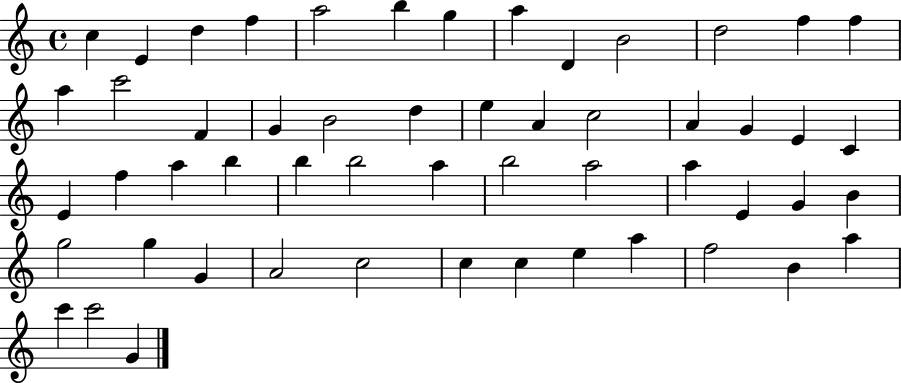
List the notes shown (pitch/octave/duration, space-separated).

C5/q E4/q D5/q F5/q A5/h B5/q G5/q A5/q D4/q B4/h D5/h F5/q F5/q A5/q C6/h F4/q G4/q B4/h D5/q E5/q A4/q C5/h A4/q G4/q E4/q C4/q E4/q F5/q A5/q B5/q B5/q B5/h A5/q B5/h A5/h A5/q E4/q G4/q B4/q G5/h G5/q G4/q A4/h C5/h C5/q C5/q E5/q A5/q F5/h B4/q A5/q C6/q C6/h G4/q